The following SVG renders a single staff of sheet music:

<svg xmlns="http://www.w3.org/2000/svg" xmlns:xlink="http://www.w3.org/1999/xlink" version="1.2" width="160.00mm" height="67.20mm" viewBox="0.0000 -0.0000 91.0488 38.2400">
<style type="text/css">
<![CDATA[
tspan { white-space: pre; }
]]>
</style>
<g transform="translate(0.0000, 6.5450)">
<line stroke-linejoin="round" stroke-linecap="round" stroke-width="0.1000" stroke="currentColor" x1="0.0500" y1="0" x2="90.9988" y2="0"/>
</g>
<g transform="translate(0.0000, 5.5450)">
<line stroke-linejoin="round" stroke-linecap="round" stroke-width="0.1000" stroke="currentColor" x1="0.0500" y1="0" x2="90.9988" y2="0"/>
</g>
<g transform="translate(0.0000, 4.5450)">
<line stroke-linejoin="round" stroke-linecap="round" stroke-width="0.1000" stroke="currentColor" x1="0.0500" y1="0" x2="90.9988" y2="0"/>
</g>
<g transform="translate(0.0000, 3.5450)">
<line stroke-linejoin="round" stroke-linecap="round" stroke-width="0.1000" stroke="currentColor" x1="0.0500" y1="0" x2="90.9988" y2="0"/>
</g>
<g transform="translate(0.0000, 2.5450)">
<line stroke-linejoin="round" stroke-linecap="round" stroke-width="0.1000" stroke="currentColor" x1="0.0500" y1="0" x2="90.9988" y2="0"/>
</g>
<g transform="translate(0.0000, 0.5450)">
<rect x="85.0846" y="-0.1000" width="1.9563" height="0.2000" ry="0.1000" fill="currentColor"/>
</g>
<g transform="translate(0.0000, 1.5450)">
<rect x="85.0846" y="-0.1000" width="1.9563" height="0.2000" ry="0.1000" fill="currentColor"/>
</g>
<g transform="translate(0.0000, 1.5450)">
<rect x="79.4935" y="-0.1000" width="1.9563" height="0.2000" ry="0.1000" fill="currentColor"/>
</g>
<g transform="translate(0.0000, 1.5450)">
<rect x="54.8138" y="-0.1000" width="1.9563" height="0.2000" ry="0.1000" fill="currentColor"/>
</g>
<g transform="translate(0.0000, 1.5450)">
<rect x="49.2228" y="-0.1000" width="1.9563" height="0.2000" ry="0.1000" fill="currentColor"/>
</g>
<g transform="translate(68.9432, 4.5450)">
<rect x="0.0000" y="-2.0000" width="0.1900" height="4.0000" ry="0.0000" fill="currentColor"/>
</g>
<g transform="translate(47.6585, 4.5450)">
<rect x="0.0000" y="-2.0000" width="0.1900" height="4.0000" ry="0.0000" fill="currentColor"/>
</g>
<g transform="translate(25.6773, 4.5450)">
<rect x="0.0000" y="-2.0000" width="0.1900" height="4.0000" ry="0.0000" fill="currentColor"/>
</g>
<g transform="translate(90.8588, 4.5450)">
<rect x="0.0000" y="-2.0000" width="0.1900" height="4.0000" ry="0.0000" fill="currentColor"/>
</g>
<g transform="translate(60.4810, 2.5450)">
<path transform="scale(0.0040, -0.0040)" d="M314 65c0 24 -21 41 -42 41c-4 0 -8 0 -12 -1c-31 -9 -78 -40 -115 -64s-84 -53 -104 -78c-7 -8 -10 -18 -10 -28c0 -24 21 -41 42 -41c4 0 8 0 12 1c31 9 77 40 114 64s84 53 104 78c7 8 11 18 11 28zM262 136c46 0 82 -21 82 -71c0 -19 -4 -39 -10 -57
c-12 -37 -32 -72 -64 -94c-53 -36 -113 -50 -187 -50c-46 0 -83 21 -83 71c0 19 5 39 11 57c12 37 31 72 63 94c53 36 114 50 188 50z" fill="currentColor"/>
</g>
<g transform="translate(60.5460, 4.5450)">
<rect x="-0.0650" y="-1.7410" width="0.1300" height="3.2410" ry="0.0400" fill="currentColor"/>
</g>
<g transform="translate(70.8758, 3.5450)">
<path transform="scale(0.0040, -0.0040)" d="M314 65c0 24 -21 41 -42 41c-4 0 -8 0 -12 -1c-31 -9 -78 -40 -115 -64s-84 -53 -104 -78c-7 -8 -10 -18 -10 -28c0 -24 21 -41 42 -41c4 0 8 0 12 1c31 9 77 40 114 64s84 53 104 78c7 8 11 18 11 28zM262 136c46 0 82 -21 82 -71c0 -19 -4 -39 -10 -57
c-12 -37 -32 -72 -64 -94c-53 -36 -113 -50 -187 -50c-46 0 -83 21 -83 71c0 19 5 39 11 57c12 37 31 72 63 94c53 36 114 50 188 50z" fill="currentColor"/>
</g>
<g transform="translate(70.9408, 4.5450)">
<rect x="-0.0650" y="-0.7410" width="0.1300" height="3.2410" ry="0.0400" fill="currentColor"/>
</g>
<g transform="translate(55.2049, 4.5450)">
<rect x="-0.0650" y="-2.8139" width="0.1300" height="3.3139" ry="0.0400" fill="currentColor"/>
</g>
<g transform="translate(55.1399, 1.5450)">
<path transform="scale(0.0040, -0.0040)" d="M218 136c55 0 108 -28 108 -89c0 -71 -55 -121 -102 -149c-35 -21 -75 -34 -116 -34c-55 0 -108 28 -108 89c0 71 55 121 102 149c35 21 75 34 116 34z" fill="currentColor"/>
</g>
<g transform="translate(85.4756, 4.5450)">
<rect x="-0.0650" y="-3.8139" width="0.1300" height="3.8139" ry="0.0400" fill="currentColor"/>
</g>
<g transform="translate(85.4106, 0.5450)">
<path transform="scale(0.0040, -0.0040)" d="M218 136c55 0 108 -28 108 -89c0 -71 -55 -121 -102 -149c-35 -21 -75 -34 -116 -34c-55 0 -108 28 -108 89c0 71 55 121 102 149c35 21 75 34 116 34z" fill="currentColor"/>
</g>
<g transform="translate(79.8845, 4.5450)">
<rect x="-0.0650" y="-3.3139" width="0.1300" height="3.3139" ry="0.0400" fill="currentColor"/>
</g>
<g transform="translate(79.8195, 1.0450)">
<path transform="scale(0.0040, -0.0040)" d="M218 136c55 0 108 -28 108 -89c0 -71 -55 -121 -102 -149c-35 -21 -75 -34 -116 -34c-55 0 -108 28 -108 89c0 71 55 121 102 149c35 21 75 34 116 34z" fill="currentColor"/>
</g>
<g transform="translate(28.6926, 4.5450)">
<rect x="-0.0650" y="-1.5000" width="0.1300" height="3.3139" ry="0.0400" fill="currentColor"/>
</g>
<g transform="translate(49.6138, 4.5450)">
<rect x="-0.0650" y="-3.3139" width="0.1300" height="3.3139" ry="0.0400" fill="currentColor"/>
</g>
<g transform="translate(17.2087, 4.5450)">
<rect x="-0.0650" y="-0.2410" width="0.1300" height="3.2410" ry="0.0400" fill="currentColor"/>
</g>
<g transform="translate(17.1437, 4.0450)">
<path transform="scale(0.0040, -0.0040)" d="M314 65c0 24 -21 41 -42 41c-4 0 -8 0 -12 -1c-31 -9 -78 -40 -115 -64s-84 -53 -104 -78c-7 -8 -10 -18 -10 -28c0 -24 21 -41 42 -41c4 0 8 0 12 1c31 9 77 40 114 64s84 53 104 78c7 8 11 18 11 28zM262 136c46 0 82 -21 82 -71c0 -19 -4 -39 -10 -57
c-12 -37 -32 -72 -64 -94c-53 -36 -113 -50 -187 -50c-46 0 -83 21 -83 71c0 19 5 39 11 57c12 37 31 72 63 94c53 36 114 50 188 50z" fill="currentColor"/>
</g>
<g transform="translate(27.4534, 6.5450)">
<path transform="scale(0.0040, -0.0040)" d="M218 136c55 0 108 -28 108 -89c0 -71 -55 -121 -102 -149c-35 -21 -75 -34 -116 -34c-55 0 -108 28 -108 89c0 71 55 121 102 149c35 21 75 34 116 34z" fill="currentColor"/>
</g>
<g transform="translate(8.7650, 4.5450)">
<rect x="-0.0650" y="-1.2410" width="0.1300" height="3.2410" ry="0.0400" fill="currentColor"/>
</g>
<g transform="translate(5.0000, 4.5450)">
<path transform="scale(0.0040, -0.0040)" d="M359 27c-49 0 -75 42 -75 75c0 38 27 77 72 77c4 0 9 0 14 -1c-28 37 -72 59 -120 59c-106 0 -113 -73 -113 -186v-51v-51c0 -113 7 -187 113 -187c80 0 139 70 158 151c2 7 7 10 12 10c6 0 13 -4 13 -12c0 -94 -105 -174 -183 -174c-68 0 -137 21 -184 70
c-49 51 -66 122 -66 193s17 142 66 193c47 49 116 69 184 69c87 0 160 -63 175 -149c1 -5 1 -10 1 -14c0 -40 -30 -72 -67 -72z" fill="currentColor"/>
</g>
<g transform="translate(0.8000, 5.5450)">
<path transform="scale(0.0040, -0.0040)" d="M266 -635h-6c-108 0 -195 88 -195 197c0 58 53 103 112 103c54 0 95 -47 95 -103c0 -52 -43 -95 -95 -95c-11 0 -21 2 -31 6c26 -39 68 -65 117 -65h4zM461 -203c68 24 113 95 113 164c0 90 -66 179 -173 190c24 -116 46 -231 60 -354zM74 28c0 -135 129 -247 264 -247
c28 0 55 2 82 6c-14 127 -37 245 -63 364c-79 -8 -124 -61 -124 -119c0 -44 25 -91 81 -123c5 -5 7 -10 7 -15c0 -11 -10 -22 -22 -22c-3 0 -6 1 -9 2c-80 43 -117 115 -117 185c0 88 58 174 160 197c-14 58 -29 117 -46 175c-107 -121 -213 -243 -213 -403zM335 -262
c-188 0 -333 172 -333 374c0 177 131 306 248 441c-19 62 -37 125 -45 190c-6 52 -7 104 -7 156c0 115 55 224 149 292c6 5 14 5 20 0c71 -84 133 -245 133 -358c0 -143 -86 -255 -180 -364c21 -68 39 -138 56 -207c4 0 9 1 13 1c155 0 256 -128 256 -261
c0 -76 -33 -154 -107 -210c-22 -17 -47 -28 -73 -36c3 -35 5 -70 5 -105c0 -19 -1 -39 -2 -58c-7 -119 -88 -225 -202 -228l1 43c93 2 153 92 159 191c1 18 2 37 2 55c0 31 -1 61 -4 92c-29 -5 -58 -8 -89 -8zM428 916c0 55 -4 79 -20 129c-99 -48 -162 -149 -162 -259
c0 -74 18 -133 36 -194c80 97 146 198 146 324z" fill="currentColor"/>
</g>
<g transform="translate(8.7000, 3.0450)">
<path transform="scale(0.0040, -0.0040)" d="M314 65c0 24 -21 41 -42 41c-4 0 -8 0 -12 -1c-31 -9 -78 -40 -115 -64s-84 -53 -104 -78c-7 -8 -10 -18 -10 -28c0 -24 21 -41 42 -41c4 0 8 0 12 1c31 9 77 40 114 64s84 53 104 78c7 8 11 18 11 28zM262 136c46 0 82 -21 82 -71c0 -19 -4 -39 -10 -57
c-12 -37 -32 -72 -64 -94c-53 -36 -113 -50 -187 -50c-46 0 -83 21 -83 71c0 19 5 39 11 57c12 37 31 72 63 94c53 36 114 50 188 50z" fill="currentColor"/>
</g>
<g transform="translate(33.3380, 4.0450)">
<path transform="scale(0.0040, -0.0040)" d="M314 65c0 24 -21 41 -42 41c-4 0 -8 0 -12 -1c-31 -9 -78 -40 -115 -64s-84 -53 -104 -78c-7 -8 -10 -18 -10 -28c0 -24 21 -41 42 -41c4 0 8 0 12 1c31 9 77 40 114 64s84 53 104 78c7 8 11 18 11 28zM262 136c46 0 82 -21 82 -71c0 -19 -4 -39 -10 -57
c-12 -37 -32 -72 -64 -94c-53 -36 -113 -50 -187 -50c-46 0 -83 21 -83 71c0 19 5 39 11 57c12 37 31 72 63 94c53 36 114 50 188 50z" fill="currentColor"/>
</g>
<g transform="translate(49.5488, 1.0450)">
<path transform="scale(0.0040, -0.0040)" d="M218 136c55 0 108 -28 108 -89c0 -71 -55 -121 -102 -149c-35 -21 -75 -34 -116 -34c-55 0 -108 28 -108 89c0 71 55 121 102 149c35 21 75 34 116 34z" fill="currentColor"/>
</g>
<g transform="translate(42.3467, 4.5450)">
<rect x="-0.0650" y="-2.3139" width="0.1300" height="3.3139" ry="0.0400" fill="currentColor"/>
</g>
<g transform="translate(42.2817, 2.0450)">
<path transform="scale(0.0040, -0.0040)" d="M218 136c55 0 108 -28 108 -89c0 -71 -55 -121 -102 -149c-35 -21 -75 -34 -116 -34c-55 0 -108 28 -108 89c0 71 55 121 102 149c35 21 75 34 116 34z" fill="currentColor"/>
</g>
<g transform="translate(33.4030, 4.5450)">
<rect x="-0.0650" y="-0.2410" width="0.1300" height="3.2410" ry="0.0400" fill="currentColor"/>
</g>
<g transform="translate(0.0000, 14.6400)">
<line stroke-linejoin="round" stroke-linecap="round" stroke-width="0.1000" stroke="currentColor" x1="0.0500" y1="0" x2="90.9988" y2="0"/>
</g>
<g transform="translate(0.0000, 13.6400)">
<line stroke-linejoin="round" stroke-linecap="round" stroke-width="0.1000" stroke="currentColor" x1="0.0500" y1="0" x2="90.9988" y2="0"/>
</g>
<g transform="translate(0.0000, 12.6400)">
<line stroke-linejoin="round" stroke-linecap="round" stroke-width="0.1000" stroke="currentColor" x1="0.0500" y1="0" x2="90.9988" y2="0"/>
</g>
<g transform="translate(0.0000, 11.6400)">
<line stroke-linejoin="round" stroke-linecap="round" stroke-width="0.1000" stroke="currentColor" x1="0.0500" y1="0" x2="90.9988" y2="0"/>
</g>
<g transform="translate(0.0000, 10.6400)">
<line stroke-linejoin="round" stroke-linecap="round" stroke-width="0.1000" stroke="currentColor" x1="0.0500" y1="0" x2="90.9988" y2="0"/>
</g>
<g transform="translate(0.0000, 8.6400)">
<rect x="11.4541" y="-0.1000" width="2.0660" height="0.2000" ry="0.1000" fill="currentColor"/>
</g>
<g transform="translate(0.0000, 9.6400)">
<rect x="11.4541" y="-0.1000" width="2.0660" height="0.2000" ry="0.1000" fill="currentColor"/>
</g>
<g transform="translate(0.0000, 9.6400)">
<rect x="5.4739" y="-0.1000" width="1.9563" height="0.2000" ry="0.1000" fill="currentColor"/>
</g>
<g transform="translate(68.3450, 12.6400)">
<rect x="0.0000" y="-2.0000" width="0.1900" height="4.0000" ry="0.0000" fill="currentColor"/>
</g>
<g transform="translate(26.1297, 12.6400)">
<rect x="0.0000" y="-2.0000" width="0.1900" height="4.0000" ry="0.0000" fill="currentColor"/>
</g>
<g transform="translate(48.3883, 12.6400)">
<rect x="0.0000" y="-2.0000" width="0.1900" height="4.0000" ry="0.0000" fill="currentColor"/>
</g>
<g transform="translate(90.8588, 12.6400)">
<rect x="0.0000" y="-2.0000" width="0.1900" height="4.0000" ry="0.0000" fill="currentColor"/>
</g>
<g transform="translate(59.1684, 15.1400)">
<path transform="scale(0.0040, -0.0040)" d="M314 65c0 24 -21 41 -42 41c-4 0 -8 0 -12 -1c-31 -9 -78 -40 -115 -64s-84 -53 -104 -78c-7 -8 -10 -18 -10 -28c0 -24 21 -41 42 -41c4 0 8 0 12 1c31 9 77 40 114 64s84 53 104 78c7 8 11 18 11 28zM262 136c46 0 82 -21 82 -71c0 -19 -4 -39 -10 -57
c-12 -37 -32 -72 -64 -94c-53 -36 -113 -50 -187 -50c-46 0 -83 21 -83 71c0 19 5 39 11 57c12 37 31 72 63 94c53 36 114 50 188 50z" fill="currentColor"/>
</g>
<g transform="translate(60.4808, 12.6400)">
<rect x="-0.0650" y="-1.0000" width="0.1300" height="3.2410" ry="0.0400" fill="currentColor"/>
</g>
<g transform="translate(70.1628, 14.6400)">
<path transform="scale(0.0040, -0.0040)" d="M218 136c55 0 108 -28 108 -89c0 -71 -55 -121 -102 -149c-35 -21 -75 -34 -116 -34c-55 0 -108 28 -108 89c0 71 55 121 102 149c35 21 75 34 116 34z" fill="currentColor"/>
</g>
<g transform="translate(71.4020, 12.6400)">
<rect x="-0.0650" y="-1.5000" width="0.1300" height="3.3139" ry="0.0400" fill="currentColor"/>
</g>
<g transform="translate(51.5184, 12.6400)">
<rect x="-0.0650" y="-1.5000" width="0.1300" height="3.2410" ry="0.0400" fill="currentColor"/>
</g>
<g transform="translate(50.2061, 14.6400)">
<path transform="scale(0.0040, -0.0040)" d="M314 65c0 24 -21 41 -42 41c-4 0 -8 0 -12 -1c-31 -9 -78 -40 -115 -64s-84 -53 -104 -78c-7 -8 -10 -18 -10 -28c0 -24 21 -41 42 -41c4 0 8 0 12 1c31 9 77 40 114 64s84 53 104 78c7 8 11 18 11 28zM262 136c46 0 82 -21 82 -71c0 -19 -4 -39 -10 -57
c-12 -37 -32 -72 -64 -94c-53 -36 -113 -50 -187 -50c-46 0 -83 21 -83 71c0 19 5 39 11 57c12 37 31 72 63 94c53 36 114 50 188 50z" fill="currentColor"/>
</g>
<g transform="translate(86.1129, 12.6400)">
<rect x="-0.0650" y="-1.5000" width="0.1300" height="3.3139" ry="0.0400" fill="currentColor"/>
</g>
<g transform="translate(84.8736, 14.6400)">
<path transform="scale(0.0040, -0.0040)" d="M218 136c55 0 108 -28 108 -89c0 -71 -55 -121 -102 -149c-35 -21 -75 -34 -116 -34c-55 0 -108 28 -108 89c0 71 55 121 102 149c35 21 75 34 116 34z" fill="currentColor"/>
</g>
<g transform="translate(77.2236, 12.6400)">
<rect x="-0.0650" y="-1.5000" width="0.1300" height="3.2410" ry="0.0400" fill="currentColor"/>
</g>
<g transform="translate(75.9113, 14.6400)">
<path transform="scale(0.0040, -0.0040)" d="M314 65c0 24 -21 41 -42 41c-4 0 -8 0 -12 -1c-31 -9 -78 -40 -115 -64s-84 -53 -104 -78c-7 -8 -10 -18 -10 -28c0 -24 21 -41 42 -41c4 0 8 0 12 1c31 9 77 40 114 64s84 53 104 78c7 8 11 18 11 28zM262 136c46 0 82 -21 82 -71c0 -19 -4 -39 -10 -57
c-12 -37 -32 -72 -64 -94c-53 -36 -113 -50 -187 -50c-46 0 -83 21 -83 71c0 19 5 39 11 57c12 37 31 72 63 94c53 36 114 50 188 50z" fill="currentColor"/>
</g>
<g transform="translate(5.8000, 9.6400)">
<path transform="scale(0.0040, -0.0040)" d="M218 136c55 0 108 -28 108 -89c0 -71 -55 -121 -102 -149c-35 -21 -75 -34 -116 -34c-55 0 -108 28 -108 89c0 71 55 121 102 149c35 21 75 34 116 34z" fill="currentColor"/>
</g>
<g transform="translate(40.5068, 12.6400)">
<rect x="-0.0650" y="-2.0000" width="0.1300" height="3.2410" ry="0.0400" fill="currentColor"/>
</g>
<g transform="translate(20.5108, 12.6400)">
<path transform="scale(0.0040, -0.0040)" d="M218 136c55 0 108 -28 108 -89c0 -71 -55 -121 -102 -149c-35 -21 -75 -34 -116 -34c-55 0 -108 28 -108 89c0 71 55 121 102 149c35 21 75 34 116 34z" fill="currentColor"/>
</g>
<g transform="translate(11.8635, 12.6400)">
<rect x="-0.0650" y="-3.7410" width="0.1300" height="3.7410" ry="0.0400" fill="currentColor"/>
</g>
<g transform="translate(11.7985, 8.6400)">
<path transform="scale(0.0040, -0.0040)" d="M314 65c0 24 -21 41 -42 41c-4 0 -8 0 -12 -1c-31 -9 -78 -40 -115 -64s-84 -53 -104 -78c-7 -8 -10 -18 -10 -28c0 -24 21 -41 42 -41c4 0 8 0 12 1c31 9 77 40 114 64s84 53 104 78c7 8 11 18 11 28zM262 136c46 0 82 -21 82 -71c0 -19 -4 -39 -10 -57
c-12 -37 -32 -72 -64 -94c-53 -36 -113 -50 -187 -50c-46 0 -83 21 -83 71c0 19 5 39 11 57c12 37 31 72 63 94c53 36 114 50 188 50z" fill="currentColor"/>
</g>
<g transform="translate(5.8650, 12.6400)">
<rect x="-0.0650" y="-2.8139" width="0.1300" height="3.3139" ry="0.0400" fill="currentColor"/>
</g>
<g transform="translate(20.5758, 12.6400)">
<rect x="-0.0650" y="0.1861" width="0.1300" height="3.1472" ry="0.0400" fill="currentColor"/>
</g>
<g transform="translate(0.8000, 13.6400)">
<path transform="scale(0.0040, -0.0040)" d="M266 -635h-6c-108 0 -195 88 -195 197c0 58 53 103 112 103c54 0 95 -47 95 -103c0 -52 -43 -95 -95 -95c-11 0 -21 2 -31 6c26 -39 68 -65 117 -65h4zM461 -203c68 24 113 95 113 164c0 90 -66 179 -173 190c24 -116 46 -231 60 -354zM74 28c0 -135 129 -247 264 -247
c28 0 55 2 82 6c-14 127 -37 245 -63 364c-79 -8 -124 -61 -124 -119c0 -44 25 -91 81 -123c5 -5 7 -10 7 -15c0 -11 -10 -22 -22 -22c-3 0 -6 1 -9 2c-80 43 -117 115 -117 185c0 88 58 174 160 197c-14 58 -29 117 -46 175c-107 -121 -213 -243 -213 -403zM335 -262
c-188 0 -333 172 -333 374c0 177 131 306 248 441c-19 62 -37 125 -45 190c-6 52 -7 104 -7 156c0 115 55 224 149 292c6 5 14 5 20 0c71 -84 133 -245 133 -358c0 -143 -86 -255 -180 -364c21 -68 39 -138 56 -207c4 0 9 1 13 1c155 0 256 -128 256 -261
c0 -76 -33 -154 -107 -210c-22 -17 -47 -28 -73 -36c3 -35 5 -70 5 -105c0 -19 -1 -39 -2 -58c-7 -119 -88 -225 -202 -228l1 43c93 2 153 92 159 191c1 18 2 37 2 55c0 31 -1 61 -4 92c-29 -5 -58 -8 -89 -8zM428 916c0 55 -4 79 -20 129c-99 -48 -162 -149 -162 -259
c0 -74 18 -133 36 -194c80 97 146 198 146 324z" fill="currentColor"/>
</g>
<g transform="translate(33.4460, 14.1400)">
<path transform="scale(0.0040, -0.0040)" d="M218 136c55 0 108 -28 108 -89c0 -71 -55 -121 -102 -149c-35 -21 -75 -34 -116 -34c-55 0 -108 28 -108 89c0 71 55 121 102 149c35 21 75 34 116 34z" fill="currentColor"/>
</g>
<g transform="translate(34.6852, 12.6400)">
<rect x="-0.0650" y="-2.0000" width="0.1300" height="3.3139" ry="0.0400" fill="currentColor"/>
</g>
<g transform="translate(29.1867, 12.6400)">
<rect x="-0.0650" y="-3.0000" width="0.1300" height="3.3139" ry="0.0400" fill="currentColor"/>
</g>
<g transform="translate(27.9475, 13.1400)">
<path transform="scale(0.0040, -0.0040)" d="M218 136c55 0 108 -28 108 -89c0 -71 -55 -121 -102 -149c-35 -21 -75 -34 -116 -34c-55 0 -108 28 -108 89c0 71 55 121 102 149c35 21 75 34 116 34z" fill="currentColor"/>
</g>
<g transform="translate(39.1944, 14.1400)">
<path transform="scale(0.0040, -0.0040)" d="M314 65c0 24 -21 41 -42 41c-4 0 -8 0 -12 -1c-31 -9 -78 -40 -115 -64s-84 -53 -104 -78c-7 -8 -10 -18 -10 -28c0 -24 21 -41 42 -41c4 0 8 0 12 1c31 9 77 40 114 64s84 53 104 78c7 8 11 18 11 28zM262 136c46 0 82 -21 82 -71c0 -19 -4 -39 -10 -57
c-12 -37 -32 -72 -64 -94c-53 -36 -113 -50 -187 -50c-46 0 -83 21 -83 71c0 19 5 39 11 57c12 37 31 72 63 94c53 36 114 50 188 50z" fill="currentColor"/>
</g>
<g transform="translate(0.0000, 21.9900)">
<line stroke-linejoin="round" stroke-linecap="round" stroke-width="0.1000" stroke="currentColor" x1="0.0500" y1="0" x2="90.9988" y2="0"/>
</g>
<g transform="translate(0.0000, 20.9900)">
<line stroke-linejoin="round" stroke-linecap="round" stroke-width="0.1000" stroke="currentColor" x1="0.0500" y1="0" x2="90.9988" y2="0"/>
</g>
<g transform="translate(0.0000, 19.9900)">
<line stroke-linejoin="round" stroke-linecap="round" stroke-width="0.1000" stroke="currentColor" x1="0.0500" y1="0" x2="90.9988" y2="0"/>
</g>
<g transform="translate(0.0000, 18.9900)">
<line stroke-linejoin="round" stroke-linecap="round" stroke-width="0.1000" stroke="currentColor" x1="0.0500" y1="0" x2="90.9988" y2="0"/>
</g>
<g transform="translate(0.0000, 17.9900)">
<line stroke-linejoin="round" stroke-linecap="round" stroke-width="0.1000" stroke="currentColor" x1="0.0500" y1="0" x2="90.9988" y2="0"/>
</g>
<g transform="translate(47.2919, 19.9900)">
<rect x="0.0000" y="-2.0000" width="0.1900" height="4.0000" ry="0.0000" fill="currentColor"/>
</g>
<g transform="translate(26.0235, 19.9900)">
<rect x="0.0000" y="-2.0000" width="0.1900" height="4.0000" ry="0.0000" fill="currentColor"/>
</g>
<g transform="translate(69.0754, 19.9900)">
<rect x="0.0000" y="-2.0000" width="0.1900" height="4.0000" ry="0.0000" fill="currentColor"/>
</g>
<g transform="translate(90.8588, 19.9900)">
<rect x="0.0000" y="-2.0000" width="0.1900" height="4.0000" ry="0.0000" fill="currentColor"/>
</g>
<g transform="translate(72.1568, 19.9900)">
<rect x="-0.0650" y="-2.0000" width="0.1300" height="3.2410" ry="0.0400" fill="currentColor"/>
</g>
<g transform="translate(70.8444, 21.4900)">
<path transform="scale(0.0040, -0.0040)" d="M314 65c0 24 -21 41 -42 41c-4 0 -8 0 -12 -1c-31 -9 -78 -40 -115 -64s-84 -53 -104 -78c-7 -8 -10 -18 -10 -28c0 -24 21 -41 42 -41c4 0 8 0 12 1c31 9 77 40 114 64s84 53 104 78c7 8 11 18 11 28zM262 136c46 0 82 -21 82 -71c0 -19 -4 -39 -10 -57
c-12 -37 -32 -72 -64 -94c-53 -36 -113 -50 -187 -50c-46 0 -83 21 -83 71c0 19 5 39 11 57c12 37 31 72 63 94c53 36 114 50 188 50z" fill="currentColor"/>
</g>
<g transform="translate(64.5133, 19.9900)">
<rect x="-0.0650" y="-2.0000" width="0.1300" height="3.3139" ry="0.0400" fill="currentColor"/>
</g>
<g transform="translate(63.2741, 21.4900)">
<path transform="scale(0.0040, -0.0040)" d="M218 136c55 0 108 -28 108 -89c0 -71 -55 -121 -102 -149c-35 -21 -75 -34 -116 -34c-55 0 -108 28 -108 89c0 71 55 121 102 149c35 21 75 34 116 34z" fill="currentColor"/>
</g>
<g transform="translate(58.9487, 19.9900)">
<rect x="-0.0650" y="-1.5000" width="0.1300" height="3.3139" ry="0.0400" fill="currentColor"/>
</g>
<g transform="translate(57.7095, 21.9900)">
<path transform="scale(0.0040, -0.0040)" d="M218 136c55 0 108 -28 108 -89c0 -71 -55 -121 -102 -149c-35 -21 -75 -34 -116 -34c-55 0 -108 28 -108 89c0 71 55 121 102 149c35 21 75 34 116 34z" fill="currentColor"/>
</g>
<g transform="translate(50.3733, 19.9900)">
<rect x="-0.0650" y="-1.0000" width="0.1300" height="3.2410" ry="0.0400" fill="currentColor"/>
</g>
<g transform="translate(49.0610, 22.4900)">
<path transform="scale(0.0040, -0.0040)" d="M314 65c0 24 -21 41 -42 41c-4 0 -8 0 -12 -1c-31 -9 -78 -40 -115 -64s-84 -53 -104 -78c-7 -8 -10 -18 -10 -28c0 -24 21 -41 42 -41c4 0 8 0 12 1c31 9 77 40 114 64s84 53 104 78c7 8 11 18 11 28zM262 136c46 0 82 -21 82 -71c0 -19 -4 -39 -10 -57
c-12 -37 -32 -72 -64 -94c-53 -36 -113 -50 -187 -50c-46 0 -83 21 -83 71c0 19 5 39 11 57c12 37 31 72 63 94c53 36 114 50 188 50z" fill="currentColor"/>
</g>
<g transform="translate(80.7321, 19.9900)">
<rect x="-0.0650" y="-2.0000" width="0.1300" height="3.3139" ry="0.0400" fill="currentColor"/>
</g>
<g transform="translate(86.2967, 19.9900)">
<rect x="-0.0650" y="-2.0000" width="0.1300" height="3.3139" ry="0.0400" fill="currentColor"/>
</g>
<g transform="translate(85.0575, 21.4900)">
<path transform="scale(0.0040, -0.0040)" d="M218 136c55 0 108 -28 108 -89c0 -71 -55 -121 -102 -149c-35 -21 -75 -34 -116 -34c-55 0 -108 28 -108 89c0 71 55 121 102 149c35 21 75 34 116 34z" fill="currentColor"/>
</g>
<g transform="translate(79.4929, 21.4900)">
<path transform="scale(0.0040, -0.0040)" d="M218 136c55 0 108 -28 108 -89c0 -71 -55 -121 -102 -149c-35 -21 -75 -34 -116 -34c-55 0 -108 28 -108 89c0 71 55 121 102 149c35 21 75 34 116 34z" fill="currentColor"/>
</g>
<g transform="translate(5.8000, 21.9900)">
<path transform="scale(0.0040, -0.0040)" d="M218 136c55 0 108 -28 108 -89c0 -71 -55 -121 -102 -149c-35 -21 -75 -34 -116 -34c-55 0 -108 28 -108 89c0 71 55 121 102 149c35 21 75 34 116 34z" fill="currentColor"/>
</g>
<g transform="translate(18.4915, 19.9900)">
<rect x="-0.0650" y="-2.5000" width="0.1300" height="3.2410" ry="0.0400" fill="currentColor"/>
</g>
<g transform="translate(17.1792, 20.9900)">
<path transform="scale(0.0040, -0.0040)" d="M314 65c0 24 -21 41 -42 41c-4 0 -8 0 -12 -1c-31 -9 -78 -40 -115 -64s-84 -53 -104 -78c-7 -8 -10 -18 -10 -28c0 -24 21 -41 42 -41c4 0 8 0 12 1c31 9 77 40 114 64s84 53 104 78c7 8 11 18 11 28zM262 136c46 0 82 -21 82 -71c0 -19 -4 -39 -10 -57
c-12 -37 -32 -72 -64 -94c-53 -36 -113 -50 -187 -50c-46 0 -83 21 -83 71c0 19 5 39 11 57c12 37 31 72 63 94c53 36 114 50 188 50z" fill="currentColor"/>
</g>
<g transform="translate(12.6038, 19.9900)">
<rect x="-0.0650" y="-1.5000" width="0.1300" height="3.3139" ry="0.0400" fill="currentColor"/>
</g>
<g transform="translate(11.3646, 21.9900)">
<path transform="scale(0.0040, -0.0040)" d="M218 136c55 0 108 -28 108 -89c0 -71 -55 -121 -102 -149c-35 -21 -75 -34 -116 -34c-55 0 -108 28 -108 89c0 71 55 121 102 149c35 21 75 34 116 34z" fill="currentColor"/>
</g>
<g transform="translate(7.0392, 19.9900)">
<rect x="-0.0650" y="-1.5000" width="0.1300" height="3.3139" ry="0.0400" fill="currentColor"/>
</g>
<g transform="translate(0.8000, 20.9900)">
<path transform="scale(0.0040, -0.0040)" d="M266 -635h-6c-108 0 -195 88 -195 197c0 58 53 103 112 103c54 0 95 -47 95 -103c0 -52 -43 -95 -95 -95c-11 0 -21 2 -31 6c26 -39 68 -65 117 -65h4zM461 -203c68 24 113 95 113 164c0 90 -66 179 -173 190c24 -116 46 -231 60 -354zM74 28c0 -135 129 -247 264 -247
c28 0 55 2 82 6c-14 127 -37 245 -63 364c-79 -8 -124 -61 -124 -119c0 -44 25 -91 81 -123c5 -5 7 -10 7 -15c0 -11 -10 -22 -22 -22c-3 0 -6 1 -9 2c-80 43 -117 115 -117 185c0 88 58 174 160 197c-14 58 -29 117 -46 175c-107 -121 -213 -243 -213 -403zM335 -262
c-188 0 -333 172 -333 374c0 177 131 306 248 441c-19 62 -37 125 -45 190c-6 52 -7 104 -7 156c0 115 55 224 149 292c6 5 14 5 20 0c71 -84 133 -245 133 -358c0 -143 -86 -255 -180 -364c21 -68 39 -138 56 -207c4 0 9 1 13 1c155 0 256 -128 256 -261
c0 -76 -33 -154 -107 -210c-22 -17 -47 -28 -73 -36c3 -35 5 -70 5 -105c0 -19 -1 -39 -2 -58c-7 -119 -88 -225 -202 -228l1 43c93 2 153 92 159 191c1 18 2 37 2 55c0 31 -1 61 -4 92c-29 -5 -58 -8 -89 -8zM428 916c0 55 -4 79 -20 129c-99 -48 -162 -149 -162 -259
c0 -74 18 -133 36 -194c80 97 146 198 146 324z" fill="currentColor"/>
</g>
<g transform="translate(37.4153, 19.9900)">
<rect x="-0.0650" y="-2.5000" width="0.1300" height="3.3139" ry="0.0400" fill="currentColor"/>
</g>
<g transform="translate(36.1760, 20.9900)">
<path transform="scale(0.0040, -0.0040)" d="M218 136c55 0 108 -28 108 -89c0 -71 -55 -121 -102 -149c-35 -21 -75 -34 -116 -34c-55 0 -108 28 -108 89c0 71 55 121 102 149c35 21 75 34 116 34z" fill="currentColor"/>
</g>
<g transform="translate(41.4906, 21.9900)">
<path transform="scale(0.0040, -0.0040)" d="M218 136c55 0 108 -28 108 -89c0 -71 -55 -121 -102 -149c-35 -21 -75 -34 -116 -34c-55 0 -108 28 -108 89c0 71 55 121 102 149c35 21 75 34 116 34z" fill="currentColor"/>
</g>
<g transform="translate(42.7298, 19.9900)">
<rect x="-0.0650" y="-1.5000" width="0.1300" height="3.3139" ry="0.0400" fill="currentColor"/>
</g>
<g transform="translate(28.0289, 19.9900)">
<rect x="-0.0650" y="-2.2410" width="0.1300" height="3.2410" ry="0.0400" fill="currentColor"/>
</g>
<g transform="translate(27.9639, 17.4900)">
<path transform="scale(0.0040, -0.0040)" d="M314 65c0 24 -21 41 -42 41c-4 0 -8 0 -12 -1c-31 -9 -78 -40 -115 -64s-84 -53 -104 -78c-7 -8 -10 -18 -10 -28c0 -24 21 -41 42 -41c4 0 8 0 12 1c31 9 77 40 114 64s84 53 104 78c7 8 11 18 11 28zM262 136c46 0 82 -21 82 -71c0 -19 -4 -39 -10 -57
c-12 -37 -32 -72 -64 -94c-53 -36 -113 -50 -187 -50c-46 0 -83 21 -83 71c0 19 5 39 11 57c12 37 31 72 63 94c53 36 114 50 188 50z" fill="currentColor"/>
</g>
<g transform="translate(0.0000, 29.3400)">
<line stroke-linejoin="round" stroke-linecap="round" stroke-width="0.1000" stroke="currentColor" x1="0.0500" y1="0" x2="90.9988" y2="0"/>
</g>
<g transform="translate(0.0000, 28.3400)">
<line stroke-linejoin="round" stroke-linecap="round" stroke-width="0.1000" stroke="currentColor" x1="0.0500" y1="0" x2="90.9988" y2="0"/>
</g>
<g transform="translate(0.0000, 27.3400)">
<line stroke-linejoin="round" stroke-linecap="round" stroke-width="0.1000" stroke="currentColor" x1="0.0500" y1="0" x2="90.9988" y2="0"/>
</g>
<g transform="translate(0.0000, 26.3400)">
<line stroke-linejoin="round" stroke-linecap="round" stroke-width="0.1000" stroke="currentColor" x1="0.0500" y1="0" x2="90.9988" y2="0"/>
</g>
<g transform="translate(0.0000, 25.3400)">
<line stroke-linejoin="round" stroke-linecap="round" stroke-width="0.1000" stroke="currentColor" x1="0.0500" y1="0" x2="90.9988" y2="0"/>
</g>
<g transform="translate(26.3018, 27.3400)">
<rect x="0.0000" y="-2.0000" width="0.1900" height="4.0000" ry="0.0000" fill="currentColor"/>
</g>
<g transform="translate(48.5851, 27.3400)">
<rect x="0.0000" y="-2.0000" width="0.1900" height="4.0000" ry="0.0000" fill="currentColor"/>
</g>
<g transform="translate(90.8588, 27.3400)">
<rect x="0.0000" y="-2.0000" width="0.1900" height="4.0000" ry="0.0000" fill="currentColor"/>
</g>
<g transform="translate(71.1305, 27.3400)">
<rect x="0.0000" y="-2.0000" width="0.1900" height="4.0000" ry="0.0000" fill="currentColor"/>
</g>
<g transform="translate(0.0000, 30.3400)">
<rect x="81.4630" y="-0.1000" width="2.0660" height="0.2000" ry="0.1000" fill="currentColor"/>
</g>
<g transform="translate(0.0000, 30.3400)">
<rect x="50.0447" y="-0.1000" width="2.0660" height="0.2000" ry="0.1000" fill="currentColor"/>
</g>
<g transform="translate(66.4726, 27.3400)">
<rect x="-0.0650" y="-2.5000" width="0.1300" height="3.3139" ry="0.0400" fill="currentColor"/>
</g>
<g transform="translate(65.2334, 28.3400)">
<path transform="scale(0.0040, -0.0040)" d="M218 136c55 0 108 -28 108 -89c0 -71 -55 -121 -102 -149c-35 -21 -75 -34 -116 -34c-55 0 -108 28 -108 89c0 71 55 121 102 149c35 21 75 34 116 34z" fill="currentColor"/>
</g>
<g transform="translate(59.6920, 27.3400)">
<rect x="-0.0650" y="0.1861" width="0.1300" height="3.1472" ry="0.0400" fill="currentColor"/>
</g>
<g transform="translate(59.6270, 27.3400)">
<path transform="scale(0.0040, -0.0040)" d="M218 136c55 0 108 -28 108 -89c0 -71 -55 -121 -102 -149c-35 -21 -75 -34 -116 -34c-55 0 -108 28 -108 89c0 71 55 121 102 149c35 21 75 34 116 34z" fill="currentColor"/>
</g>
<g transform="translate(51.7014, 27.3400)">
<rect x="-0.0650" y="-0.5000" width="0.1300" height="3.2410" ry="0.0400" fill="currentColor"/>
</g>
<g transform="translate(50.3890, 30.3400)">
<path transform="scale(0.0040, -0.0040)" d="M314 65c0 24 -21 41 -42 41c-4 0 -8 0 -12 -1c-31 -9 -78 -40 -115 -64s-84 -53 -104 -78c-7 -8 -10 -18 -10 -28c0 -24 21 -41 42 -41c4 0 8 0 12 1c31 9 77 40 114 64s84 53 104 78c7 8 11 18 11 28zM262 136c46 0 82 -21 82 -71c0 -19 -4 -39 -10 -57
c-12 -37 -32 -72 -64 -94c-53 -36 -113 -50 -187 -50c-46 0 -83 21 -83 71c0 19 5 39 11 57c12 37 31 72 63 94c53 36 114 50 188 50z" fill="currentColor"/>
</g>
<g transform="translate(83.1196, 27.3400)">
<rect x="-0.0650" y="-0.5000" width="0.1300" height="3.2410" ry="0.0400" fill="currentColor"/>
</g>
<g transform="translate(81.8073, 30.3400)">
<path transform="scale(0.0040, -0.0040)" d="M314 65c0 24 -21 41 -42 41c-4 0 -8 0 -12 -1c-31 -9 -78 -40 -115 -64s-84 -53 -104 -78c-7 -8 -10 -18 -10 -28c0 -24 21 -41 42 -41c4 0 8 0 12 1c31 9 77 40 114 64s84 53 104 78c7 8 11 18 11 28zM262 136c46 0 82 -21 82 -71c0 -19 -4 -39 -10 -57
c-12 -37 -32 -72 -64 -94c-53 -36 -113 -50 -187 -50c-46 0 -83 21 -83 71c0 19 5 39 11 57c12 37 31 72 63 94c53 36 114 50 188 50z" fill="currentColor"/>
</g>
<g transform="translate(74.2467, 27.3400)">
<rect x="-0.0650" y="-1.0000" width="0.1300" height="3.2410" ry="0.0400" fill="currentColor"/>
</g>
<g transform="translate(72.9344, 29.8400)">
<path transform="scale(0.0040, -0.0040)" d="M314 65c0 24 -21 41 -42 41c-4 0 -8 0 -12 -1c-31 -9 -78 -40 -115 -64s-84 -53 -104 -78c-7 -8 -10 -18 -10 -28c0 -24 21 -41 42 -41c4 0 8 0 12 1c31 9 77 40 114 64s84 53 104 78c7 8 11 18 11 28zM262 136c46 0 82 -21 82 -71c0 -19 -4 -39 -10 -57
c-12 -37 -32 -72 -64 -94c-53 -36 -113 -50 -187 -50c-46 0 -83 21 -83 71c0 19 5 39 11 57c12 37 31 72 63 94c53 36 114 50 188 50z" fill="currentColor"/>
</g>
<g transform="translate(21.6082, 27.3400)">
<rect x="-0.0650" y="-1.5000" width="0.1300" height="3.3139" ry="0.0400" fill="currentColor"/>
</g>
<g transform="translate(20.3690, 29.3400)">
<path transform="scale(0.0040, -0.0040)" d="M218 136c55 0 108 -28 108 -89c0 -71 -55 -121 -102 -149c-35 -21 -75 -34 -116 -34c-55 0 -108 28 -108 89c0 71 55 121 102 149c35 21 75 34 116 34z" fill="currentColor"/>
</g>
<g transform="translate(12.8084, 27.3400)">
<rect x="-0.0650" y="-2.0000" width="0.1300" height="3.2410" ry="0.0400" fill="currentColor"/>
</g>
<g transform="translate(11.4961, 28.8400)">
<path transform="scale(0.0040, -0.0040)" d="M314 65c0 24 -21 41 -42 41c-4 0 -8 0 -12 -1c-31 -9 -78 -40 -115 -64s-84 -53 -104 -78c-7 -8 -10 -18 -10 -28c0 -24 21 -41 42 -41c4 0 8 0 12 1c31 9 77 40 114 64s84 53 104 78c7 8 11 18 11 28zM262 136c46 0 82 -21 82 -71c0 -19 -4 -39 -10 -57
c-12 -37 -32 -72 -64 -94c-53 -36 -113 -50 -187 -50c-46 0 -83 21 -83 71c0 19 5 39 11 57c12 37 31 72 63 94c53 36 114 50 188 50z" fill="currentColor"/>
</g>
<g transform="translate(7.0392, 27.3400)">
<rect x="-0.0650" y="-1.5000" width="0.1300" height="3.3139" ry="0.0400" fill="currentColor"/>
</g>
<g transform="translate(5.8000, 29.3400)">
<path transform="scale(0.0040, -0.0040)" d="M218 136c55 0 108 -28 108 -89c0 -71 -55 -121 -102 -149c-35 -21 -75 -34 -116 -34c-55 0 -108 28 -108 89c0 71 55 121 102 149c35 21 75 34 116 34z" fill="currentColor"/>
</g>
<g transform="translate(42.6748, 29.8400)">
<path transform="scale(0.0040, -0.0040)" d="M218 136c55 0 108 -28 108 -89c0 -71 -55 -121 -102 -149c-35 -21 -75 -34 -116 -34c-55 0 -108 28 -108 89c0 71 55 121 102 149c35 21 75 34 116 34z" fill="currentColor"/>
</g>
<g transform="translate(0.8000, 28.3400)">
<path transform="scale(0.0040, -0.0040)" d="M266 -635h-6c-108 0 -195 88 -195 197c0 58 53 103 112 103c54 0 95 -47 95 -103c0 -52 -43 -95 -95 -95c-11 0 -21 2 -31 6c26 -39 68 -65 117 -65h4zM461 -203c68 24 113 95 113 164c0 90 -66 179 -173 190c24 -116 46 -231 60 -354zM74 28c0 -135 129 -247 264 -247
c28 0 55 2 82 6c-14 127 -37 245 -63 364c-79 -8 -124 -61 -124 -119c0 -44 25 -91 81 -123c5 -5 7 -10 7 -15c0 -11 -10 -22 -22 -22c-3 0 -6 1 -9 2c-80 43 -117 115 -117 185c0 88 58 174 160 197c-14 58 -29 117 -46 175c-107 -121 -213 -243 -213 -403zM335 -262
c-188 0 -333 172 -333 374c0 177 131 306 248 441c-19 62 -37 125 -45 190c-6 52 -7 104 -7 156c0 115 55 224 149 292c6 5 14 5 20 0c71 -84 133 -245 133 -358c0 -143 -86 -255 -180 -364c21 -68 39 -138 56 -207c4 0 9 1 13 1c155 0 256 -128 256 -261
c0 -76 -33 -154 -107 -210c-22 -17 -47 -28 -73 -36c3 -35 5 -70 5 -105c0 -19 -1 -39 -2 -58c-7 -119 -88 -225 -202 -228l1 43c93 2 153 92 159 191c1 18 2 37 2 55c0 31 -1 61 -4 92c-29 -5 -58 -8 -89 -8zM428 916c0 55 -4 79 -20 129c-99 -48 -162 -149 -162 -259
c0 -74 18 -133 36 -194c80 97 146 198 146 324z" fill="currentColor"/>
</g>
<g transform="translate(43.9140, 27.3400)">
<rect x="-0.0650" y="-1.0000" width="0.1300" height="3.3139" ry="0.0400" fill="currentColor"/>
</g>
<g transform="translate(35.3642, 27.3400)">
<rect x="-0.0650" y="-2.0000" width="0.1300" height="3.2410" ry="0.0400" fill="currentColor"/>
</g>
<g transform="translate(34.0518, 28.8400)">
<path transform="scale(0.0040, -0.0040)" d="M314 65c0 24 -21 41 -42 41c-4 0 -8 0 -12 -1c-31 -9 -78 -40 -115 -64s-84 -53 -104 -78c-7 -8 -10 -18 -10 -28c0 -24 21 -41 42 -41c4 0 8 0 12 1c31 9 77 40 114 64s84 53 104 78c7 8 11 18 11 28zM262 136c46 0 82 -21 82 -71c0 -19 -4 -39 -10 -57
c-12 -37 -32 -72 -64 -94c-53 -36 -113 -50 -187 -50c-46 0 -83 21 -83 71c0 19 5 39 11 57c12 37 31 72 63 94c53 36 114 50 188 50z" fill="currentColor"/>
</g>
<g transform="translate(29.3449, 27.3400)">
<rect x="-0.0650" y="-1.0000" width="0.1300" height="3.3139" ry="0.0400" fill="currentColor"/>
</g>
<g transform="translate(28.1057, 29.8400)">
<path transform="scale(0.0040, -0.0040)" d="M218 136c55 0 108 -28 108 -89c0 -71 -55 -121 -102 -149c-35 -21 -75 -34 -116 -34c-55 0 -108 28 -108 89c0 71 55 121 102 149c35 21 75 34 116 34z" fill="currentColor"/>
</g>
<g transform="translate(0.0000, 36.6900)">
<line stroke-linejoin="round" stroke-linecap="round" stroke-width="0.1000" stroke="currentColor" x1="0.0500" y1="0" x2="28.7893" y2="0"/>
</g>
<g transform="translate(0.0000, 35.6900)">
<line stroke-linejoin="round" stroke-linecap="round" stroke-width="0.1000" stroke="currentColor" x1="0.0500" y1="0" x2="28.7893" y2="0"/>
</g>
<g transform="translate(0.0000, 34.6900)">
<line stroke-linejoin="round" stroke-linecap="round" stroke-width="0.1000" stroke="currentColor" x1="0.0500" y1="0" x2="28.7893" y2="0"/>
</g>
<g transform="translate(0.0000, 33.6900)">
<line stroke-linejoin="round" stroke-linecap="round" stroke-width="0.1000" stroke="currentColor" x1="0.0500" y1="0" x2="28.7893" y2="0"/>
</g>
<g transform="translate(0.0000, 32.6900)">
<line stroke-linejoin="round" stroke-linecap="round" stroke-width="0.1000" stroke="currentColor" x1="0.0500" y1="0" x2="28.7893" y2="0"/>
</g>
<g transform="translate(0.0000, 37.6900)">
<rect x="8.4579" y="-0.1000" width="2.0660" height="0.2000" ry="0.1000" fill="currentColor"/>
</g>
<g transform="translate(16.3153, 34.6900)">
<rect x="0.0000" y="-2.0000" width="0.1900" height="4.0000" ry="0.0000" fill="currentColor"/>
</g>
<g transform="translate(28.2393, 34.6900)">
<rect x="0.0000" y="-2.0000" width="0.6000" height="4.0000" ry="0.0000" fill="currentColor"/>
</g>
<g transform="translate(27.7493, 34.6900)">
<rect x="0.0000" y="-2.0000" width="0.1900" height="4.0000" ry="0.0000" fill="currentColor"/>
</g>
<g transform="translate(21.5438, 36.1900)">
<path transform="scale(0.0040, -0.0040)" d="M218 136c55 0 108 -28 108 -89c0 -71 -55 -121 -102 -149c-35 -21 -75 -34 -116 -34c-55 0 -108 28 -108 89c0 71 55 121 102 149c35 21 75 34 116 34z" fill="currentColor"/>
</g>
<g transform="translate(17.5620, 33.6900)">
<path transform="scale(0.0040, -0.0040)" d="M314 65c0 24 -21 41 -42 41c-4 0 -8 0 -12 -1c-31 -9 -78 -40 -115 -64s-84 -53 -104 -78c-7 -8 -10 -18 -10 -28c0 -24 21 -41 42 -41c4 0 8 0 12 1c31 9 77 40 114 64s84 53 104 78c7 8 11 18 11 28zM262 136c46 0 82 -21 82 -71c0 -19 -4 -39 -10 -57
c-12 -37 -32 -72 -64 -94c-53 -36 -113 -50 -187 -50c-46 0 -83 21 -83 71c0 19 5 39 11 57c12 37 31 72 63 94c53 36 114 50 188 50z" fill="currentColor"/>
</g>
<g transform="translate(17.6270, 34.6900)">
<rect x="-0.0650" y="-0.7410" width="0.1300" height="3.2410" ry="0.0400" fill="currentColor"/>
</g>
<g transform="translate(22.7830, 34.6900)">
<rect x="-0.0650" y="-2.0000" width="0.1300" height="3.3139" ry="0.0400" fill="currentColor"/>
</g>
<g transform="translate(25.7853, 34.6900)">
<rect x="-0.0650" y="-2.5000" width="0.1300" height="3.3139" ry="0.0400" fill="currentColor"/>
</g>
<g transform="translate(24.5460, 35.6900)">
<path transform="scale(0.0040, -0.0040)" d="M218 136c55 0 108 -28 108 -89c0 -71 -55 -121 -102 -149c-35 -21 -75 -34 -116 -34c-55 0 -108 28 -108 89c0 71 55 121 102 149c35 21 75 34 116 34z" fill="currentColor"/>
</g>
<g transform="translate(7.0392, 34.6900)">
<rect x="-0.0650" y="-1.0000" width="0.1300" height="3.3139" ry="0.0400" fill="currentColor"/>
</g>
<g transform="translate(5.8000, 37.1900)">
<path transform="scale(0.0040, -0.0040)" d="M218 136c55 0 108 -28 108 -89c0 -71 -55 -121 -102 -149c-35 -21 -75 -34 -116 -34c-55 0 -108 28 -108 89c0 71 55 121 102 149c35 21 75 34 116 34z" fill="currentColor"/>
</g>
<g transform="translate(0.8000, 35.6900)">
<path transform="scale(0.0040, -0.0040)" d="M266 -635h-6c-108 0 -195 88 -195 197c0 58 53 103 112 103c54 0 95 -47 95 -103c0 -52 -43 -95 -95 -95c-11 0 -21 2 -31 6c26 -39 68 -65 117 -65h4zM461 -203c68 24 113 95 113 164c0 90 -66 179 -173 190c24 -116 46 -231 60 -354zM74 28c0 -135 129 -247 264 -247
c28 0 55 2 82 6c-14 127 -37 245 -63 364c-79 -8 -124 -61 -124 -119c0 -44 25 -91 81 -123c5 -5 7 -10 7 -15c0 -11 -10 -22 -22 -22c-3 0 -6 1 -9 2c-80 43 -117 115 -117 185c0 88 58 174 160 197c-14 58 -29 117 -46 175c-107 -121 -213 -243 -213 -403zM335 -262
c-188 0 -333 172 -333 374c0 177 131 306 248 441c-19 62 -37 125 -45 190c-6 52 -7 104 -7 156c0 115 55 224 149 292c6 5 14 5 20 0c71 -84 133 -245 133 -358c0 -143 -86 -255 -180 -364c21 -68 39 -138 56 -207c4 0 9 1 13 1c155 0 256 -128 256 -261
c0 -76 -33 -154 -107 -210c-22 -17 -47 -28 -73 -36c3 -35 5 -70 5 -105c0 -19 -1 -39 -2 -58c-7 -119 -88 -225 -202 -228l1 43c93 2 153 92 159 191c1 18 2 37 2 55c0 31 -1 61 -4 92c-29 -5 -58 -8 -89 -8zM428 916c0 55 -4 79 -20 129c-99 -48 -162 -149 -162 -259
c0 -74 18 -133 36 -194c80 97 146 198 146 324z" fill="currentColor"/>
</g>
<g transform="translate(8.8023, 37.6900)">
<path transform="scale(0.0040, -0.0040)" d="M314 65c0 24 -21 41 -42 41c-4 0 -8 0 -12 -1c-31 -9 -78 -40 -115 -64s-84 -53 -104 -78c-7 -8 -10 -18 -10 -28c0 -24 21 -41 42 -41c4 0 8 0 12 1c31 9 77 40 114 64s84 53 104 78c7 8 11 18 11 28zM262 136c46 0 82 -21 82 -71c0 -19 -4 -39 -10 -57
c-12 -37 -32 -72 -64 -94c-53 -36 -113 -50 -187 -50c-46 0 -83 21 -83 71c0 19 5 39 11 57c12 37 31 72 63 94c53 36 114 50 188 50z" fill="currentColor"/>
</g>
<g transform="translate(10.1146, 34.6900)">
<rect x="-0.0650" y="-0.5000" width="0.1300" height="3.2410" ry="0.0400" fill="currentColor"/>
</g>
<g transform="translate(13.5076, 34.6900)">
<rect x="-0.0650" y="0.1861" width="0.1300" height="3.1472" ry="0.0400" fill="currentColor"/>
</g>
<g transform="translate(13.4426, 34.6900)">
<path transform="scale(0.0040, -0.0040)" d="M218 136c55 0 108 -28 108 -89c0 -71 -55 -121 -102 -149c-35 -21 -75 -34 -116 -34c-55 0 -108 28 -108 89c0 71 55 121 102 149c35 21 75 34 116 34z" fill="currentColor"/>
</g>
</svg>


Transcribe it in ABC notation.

X:1
T:
M:C
L:1/8
K:C
e4 c4 | E2 c4 g2 | b2 a2 f4 | d4 b2 c'2 |
a2 c'4 B2 | A2 F2 F4 | E4 D4 | E2 E4 E2 |
E2 E2 G4 | g4 G2 E2 | D4 E2 F2 | F4 F2 F2 |
E2 F4 E2 | D2 F4 D2 | C4 B2 G2 | D4 C4 |
D2 C4 B2 | d4 F2 G2 |]